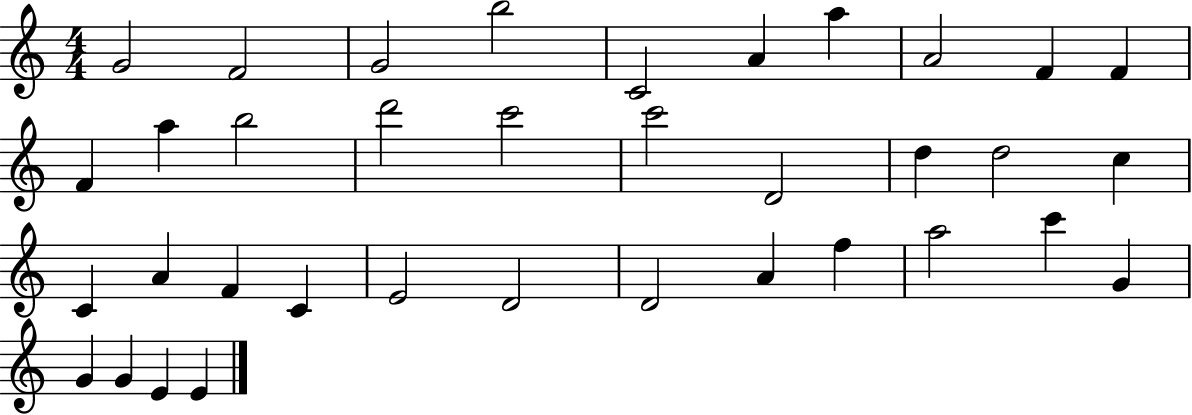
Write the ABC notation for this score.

X:1
T:
M:4/4
L:1/8
K:C
G4 F4 | G4 b4 | C4 A2 a2 | A4 F2 F2 |
F2 a2 b4 | d'4 c'4 | c'4 D4 | d2 d4 c2 |
C2 A2 F2 C2 | E4 D4 | D4 A2 f2 | a4 c'2 G2 |
G2 G2 E2 E2 |]